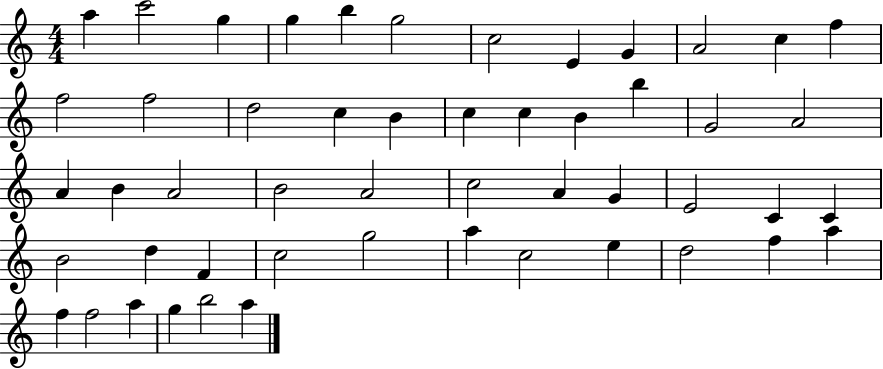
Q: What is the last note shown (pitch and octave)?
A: A5